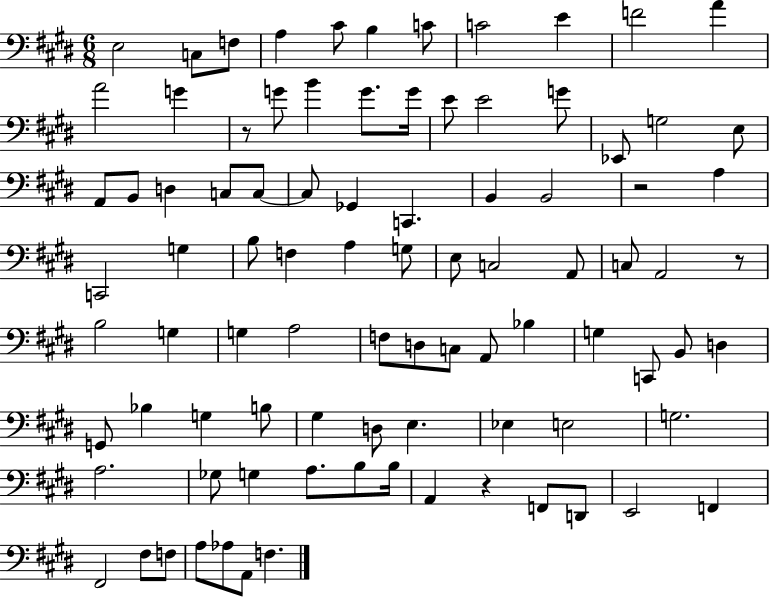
X:1
T:
M:6/8
L:1/8
K:E clef=bass
E,4 =C, =F, | A,2 C B,2 =C | =C4 E2 | =F4 A2 |
A4 =G2 | z =G B2 =G3/2 =G/2 | E E4 =G | _E,, =G,4 =E, |
A,, B,, =D,2 =C, =C,- | =C, _G,,2 =C,,3 | B,,2 B,,4 | z4 A,2 |
=C,,4 =G,2 | B, =F,2 A,2 =G, | E, =C,4 A,, | =C, A,,4 z |
B,4 =G,2 | =G,2 A,4 | =F, =D, =C, A,, _B,2 | =G,2 =C,, B,, =D,2 |
=G,, _B,2 =G,2 =B, | G,2 =D, E,3 | _E,2 =E,4 | =G,6 |
A,6 | _G, =G,2 A,3/2 B, B,/2 | A,,2 z2 =F,, =D,, | E,,4 =F,,2 |
F,,4 F, =F, | A, _A, =A,, =F,3 |]